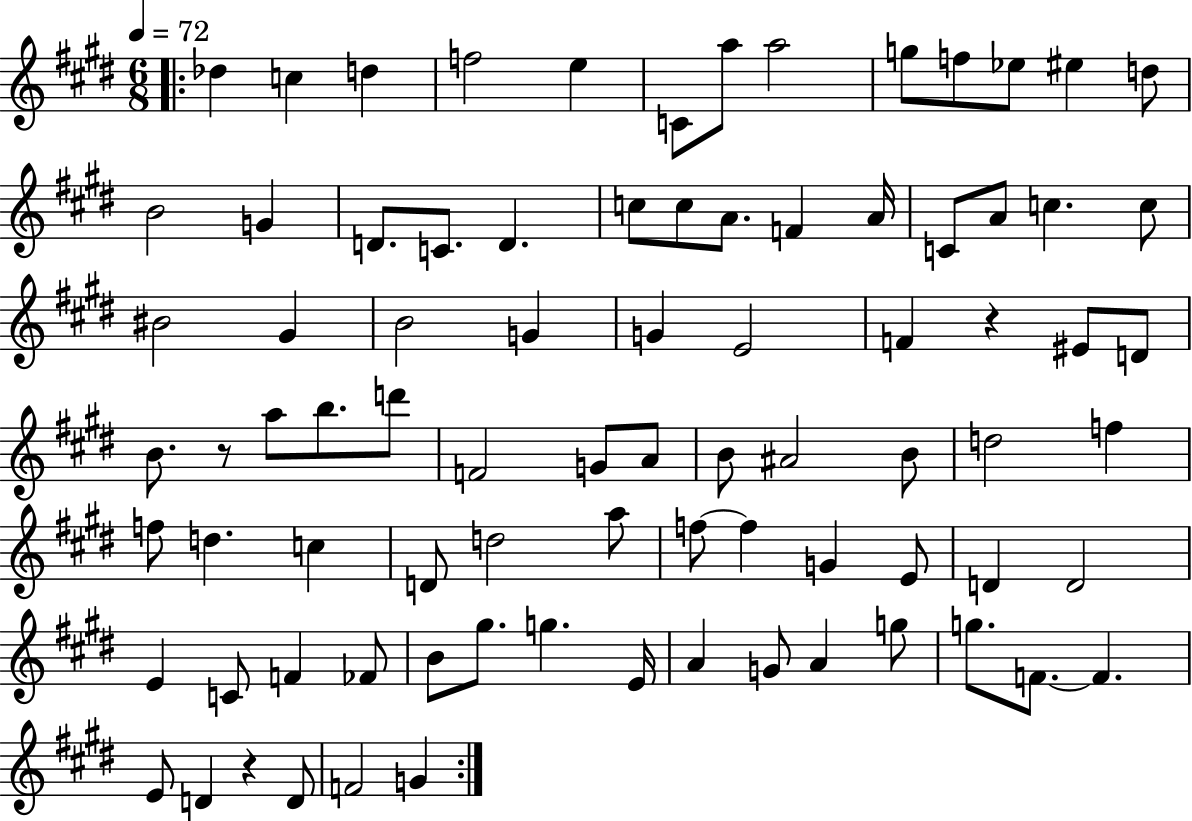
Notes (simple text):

Db5/q C5/q D5/q F5/h E5/q C4/e A5/e A5/h G5/e F5/e Eb5/e E#5/q D5/e B4/h G4/q D4/e. C4/e. D4/q. C5/e C5/e A4/e. F4/q A4/s C4/e A4/e C5/q. C5/e B#4/h G#4/q B4/h G4/q G4/q E4/h F4/q R/q E#4/e D4/e B4/e. R/e A5/e B5/e. D6/e F4/h G4/e A4/e B4/e A#4/h B4/e D5/h F5/q F5/e D5/q. C5/q D4/e D5/h A5/e F5/e F5/q G4/q E4/e D4/q D4/h E4/q C4/e F4/q Fb4/e B4/e G#5/e. G5/q. E4/s A4/q G4/e A4/q G5/e G5/e. F4/e. F4/q. E4/e D4/q R/q D4/e F4/h G4/q